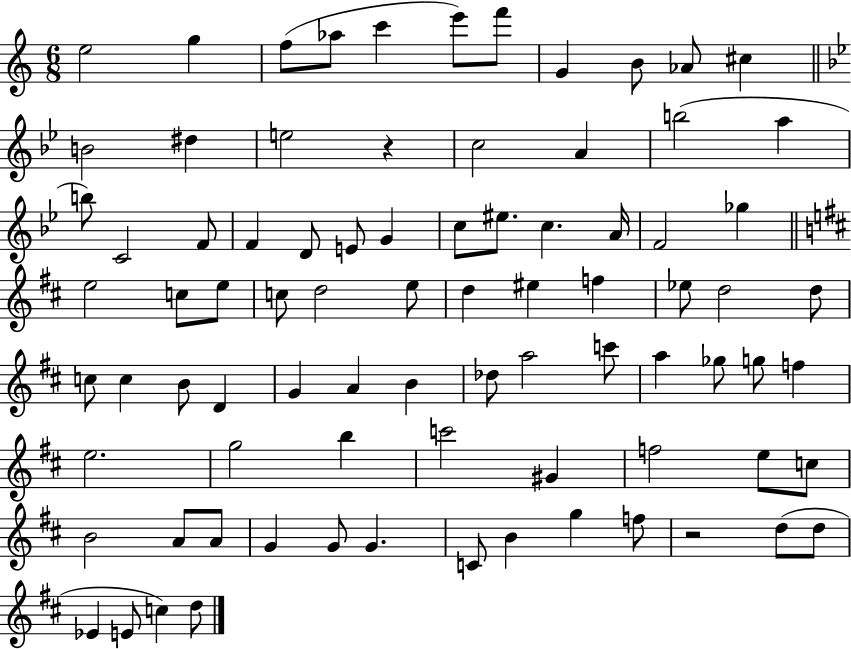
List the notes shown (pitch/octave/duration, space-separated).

E5/h G5/q F5/e Ab5/e C6/q E6/e F6/e G4/q B4/e Ab4/e C#5/q B4/h D#5/q E5/h R/q C5/h A4/q B5/h A5/q B5/e C4/h F4/e F4/q D4/e E4/e G4/q C5/e E#5/e. C5/q. A4/s F4/h Gb5/q E5/h C5/e E5/e C5/e D5/h E5/e D5/q E#5/q F5/q Eb5/e D5/h D5/e C5/e C5/q B4/e D4/q G4/q A4/q B4/q Db5/e A5/h C6/e A5/q Gb5/e G5/e F5/q E5/h. G5/h B5/q C6/h G#4/q F5/h E5/e C5/e B4/h A4/e A4/e G4/q G4/e G4/q. C4/e B4/q G5/q F5/e R/h D5/e D5/e Eb4/q E4/e C5/q D5/e